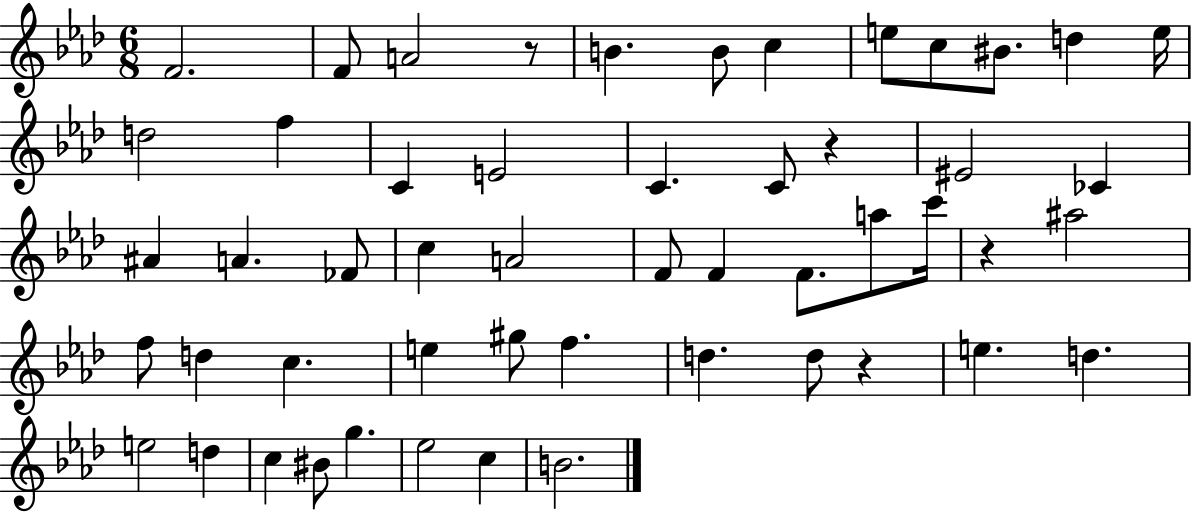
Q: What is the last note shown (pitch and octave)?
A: B4